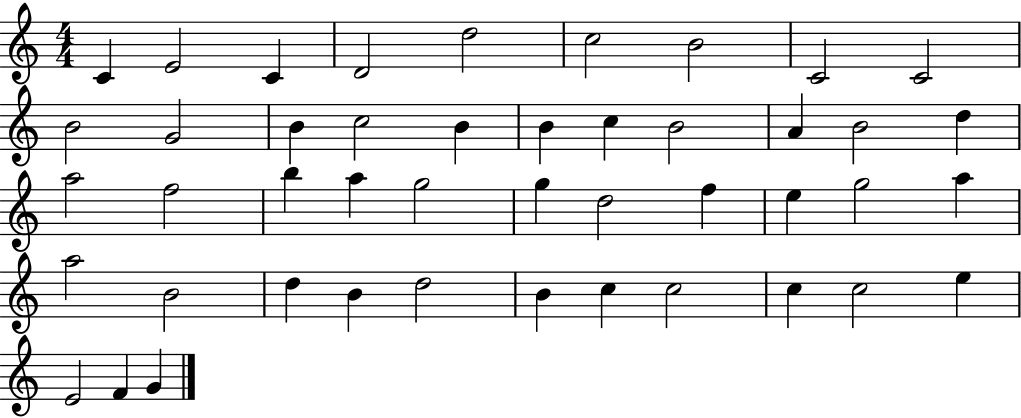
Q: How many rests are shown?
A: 0